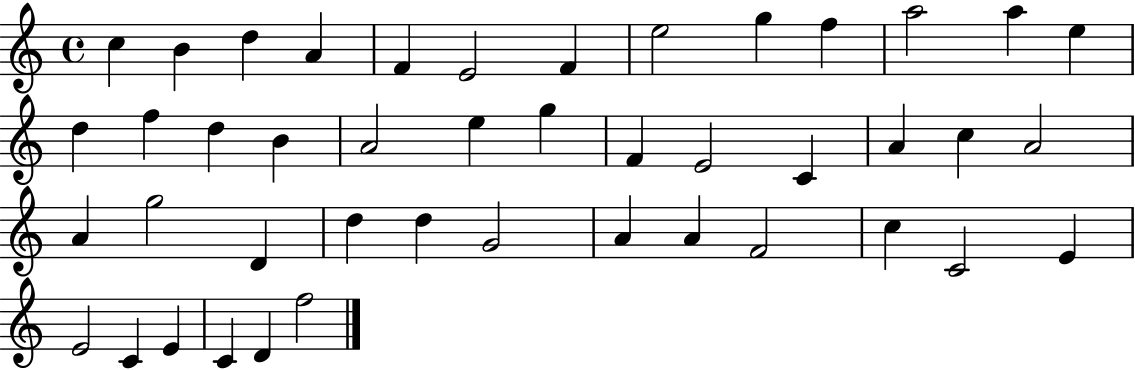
{
  \clef treble
  \time 4/4
  \defaultTimeSignature
  \key c \major
  c''4 b'4 d''4 a'4 | f'4 e'2 f'4 | e''2 g''4 f''4 | a''2 a''4 e''4 | \break d''4 f''4 d''4 b'4 | a'2 e''4 g''4 | f'4 e'2 c'4 | a'4 c''4 a'2 | \break a'4 g''2 d'4 | d''4 d''4 g'2 | a'4 a'4 f'2 | c''4 c'2 e'4 | \break e'2 c'4 e'4 | c'4 d'4 f''2 | \bar "|."
}